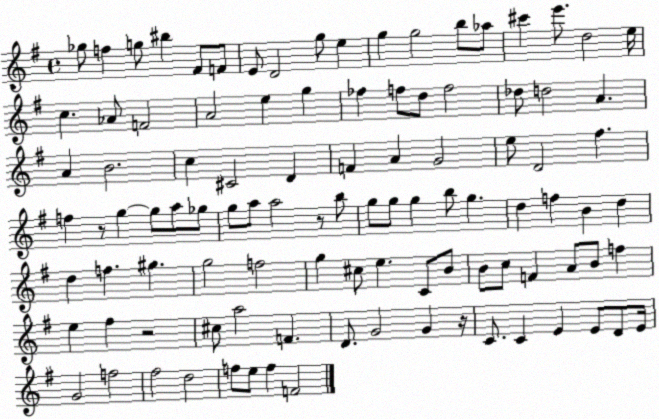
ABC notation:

X:1
T:
M:C
L:1/8
K:G
_g =f2 =g ^b2 ^F =F | E D4 g e2 | g2 g4 b _a | ^c'2 e'3/2 d4 e/2 |
c3 _A =F4 | A4 e2 g2 | _f2 =f d =f4 | _d =d4 A3 |
A2 B6 | c2 ^C4 D2 | =F2 A2 G4 | e D4 f3 |
=f2 z g2- g a _g | g a a4 z b | g g g2 b g3 | d2 =f2 B2 d2 |
d2 =f3 ^g3 | g4 =f4 | g2 ^c e3 =C B | B c =F2 A B =f2 |
e2 f2 z4 | ^c a4 =F3 | D3/2 G4 G2 z/2 | C3/2 C2 E2 E D E/2 |
G4 =f4 | f4 d4 | =f e =f2 =F4 |]